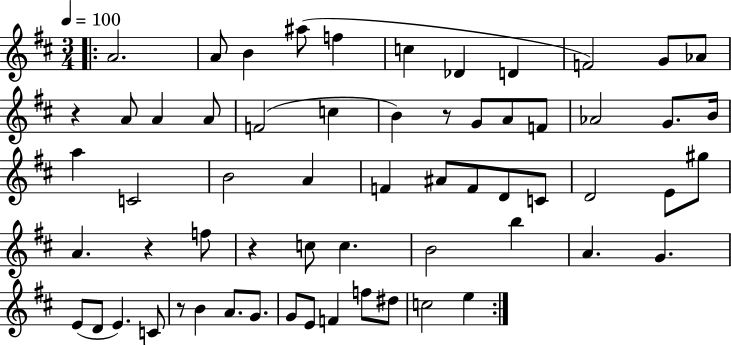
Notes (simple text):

A4/h. A4/e B4/q A#5/e F5/q C5/q Db4/q D4/q F4/h G4/e Ab4/e R/q A4/e A4/q A4/e F4/h C5/q B4/q R/e G4/e A4/e F4/e Ab4/h G4/e. B4/s A5/q C4/h B4/h A4/q F4/q A#4/e F4/e D4/e C4/e D4/h E4/e G#5/e A4/q. R/q F5/e R/q C5/e C5/q. B4/h B5/q A4/q. G4/q. E4/e D4/e E4/q. C4/e R/e B4/q A4/e. G4/e. G4/e E4/e F4/q F5/e D#5/e C5/h E5/q